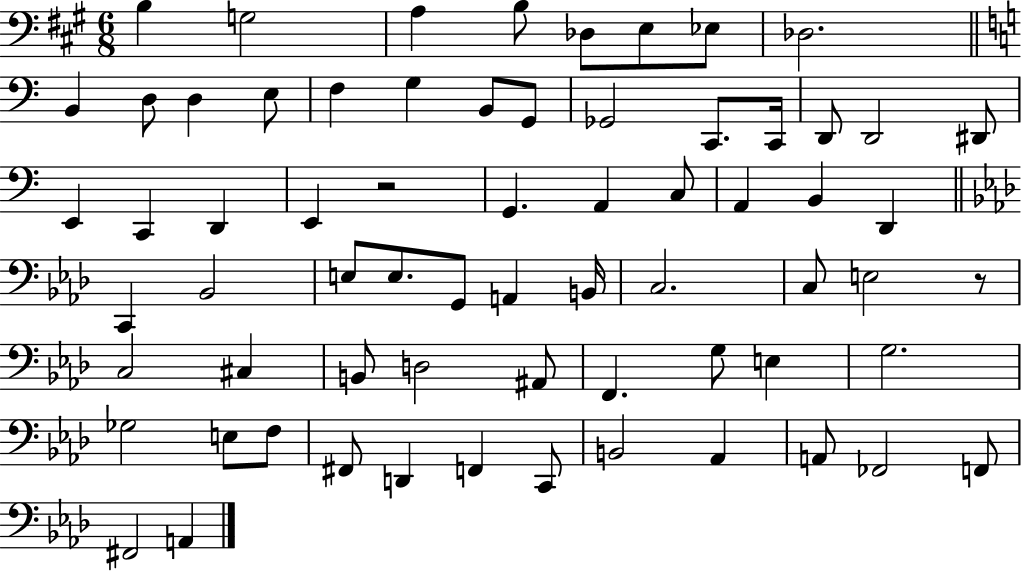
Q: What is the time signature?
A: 6/8